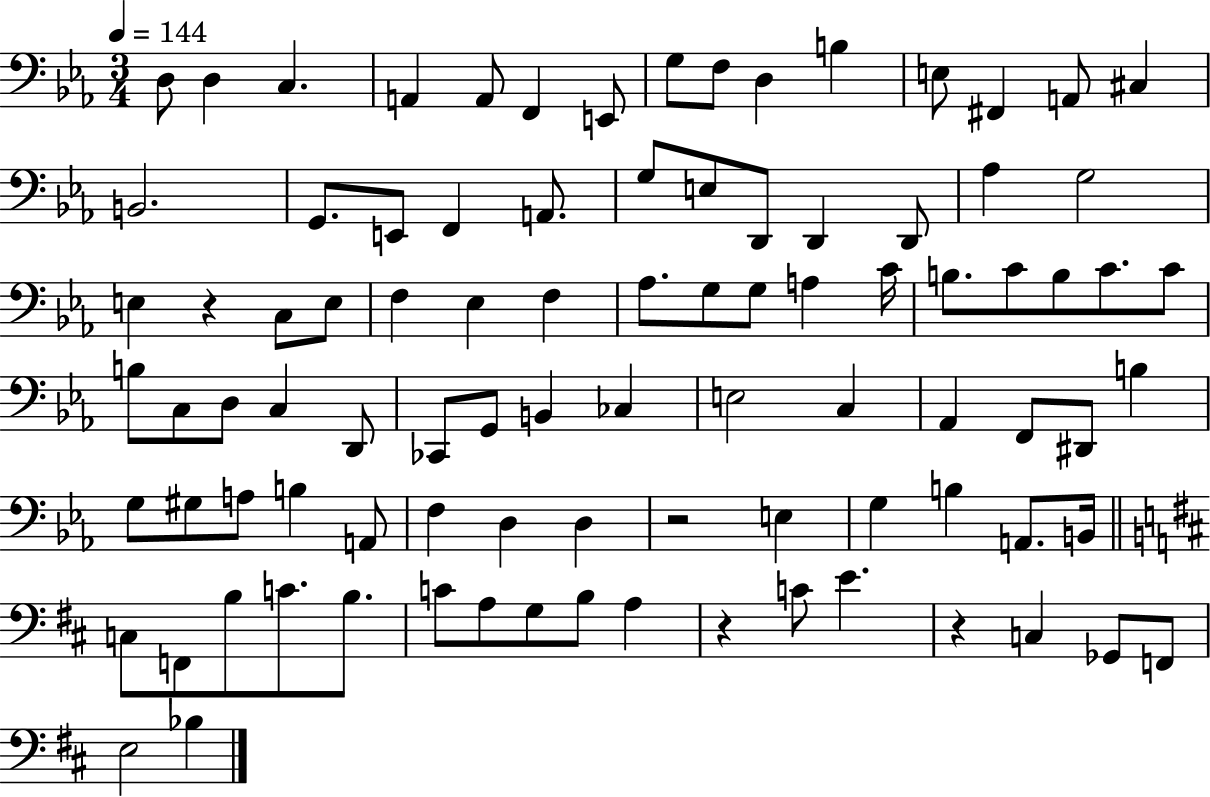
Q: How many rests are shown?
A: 4